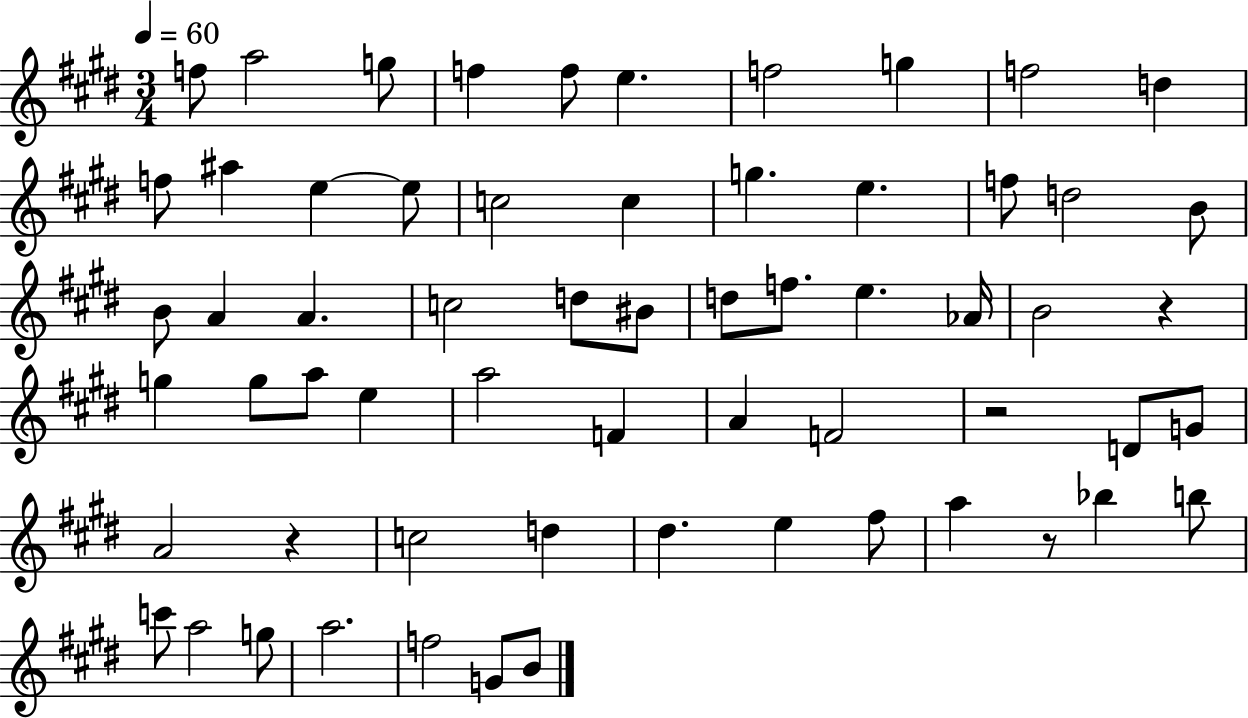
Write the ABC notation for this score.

X:1
T:
M:3/4
L:1/8
Q:1/4=60
K:E
=f a4 =g | =f2 =f e3 | =f4 =g2 | =f4 =d2 |
=f ^a2 e2- e | =c4 =c2 | =g3 e3 | =f =d4 B |
B A2 A3 | =c4 =d ^B | =d =f3/2 e3 _A/2 | B4 z2 |
=g2 =g a e2 | a4 =F2 | A2 =F4 | z4 =D =G |
A4 z2 | =c4 =d2 | d3 e2 f | a2 z _b2 =b |
=c' a4 =g | a6 | =f4 =G B |]